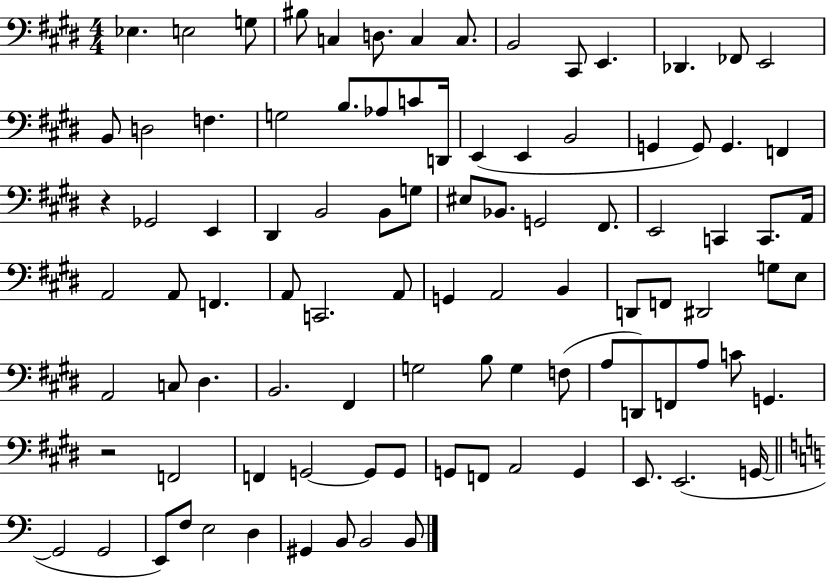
Eb3/q. E3/h G3/e B#3/e C3/q D3/e. C3/q C3/e. B2/h C#2/e E2/q. Db2/q. Fb2/e E2/h B2/e D3/h F3/q. G3/h B3/e. Ab3/e C4/e D2/s E2/q E2/q B2/h G2/q G2/e G2/q. F2/q R/q Gb2/h E2/q D#2/q B2/h B2/e G3/e E#3/e Bb2/e. G2/h F#2/e. E2/h C2/q C2/e. A2/s A2/h A2/e F2/q. A2/e C2/h. A2/e G2/q A2/h B2/q D2/e F2/e D#2/h G3/e E3/e A2/h C3/e D#3/q. B2/h. F#2/q G3/h B3/e G3/q F3/e A3/e D2/e F2/e A3/e C4/e G2/q. R/h F2/h F2/q G2/h G2/e G2/e G2/e F2/e A2/h G2/q E2/e. E2/h. G2/s G2/h G2/h E2/e F3/e E3/h D3/q G#2/q B2/e B2/h B2/e